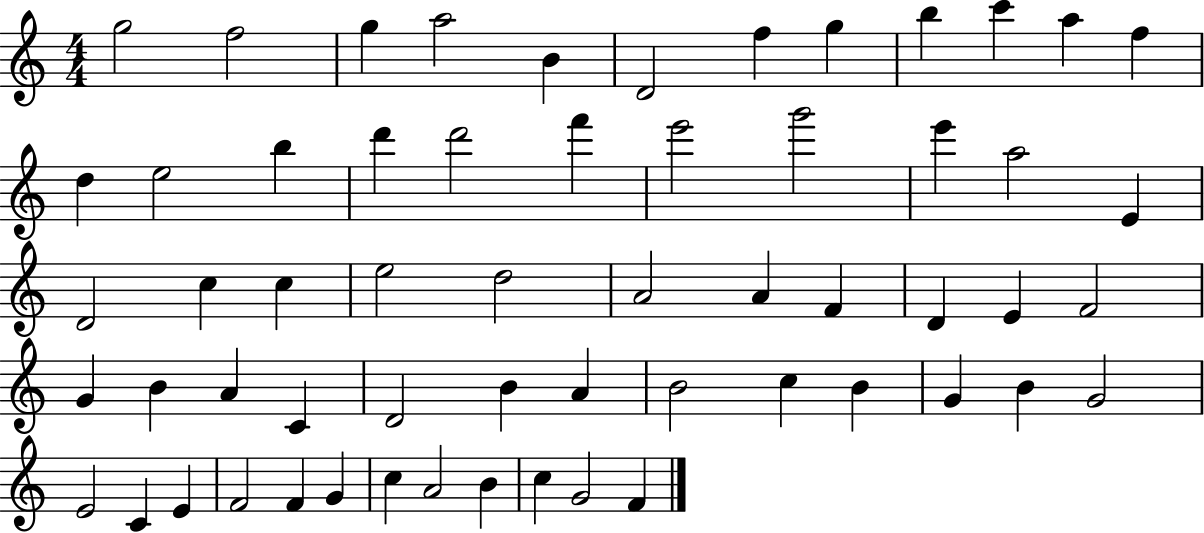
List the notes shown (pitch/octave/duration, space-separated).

G5/h F5/h G5/q A5/h B4/q D4/h F5/q G5/q B5/q C6/q A5/q F5/q D5/q E5/h B5/q D6/q D6/h F6/q E6/h G6/h E6/q A5/h E4/q D4/h C5/q C5/q E5/h D5/h A4/h A4/q F4/q D4/q E4/q F4/h G4/q B4/q A4/q C4/q D4/h B4/q A4/q B4/h C5/q B4/q G4/q B4/q G4/h E4/h C4/q E4/q F4/h F4/q G4/q C5/q A4/h B4/q C5/q G4/h F4/q